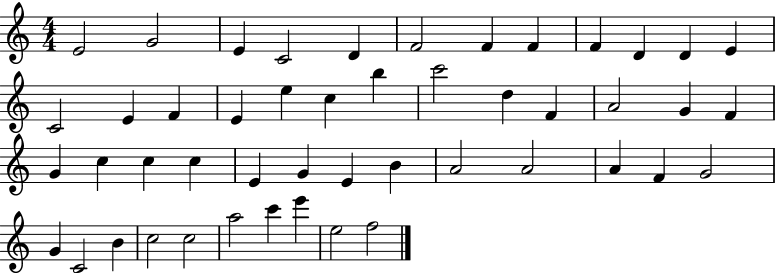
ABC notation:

X:1
T:
M:4/4
L:1/8
K:C
E4 G4 | E2 C4 D2 | F4 F2 F2 | F2 D2 D2 E2 |
C4 E2 F2 | E2 e2 c2 b2 | c'4 d2 F2 | A4 G2 F2 |
G2 c2 c2 c2 | E2 G2 E2 B2 | A4 A4 | A2 F2 G4 |
G2 C4 B2 | c4 c4 | a4 c'2 e'2 | e4 f4 |]